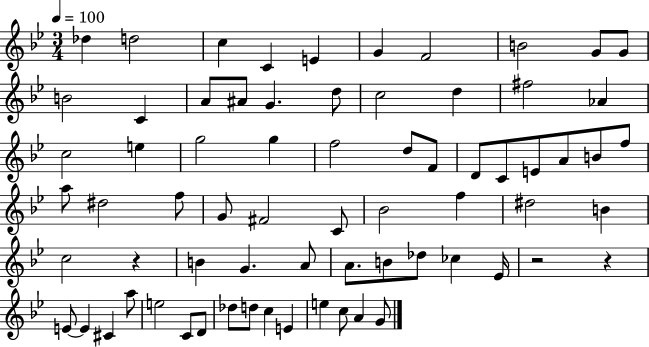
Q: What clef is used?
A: treble